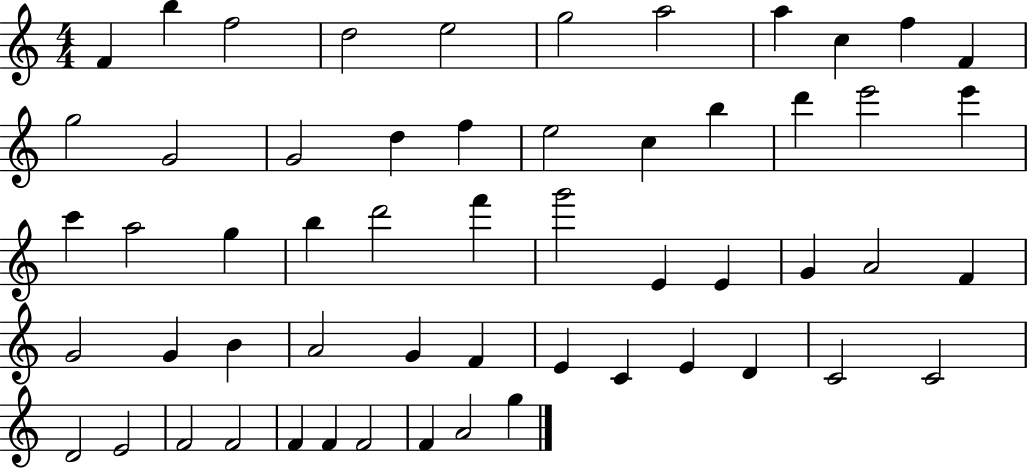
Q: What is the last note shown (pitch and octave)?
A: G5